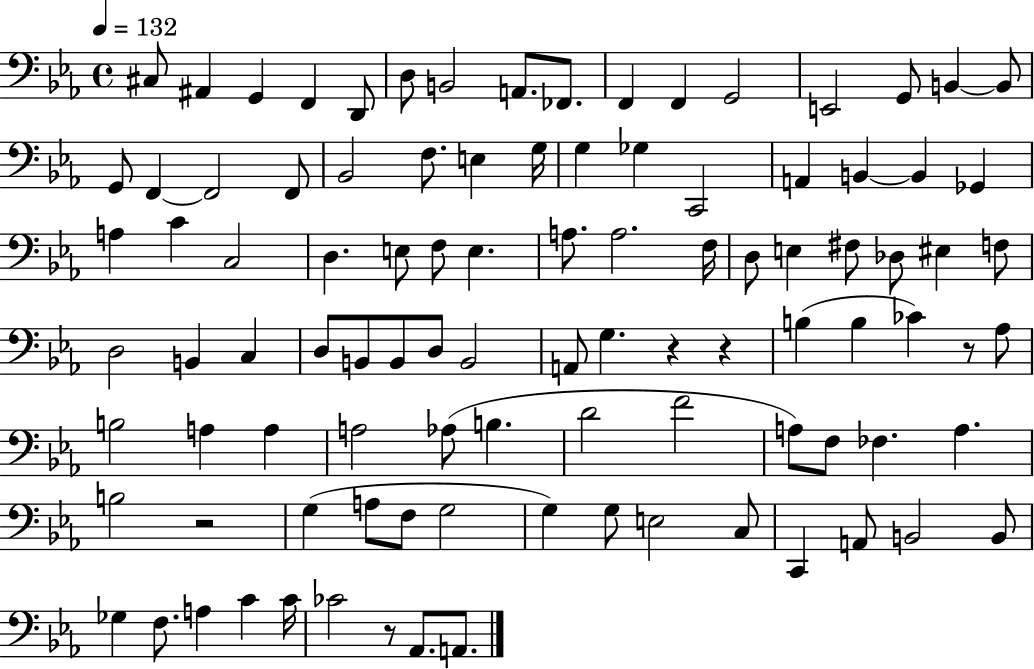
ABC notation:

X:1
T:
M:C
L:1/8
Q:1/4=132
K:Eb clef=bass
^C, ^A,,2 G,,2 F,,2 D,, | D, =B,,4 =A,,3/2 _F,,3/2 | F,,2 F,,2 G,,4 | =E,,4 G,, =B,,2- =B,, |
G,, F,,2- F,,4 F,, | B,,4 F,3/2 =E,2 G,/2 | G,2 _G,2 C,,4 | =A,,2 =B,,2- =B,,2 _G,,2 |
=A,2 C2 C,4 | D,3 =E, F, =E,3 | =A,3/2 =A,6 F,/2 | D, =E,2 ^F, _D, ^E,2 =F, |
D,4 =B,,2 C,2 | D, =B,, =B,, D, =B,,4 | =A,, G,3 z2 z2 | (=B,2 =B,2 _C2) z A, |
=B,4 =A,2 =A,2 | =A,4 (_A, =B,3 | D4 F4 | =A,) F, _F,3 =A,3 |
=B,4 z4 | (G,2 =A, F, G,4 | G,2) G, =E,4 C, | C,,2 =A,, =B,,4 =B,, |
_G,2 F,3/2 =A,2 C2 C/2 | _C4 z A,,3/2 =A,,3/2 |]